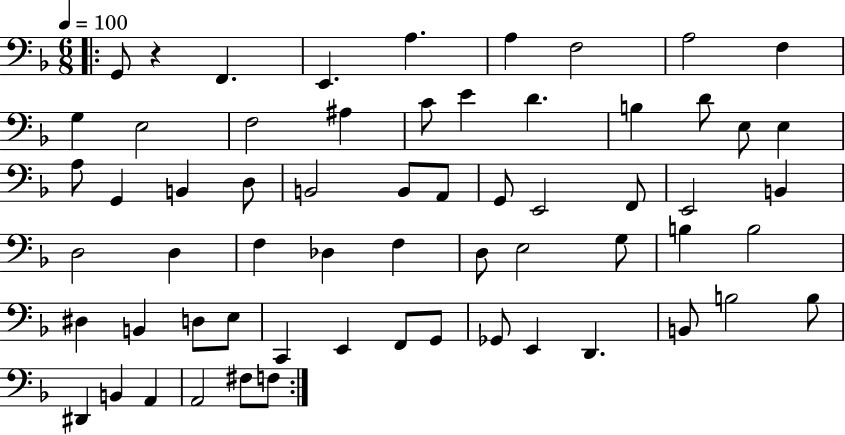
{
  \clef bass
  \numericTimeSignature
  \time 6/8
  \key f \major
  \tempo 4 = 100
  \repeat volta 2 { \bar ".|:" g,8 r4 f,4. | e,4. a4. | a4 f2 | a2 f4 | \break g4 e2 | f2 ais4 | c'8 e'4 d'4. | b4 d'8 e8 e4 | \break a8 g,4 b,4 d8 | b,2 b,8 a,8 | g,8 e,2 f,8 | e,2 b,4 | \break d2 d4 | f4 des4 f4 | d8 e2 g8 | b4 b2 | \break dis4 b,4 d8 e8 | c,4 e,4 f,8 g,8 | ges,8 e,4 d,4. | b,8 b2 b8 | \break dis,4 b,4 a,4 | a,2 fis8 f8 | }
}